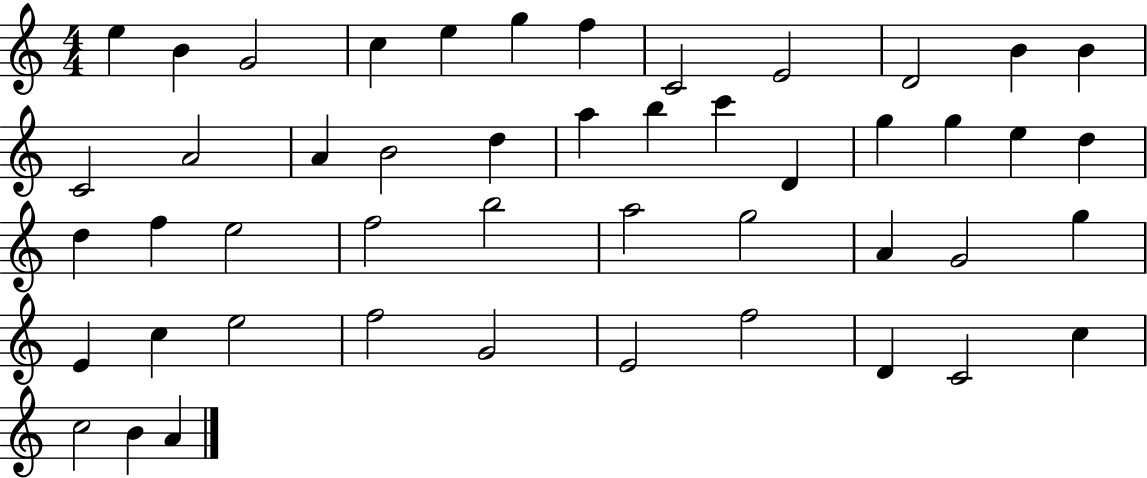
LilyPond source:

{
  \clef treble
  \numericTimeSignature
  \time 4/4
  \key c \major
  e''4 b'4 g'2 | c''4 e''4 g''4 f''4 | c'2 e'2 | d'2 b'4 b'4 | \break c'2 a'2 | a'4 b'2 d''4 | a''4 b''4 c'''4 d'4 | g''4 g''4 e''4 d''4 | \break d''4 f''4 e''2 | f''2 b''2 | a''2 g''2 | a'4 g'2 g''4 | \break e'4 c''4 e''2 | f''2 g'2 | e'2 f''2 | d'4 c'2 c''4 | \break c''2 b'4 a'4 | \bar "|."
}